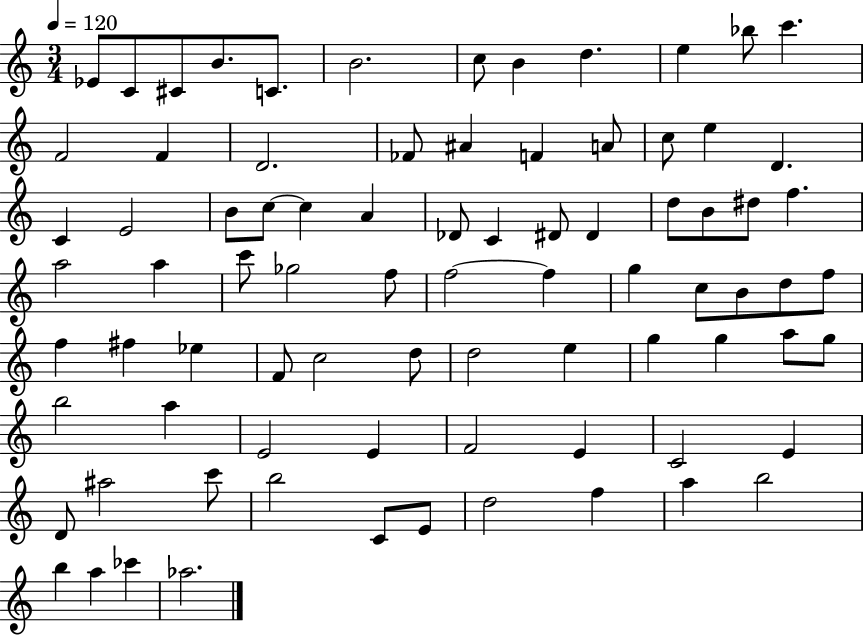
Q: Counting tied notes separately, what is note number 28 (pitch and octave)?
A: A4